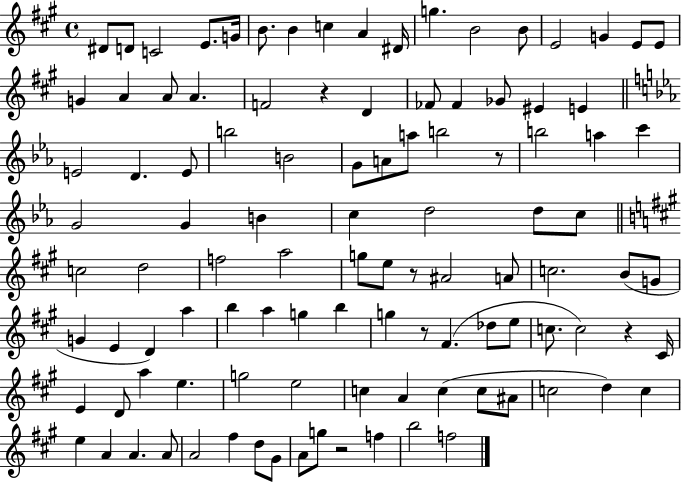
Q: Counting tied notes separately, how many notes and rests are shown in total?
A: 106